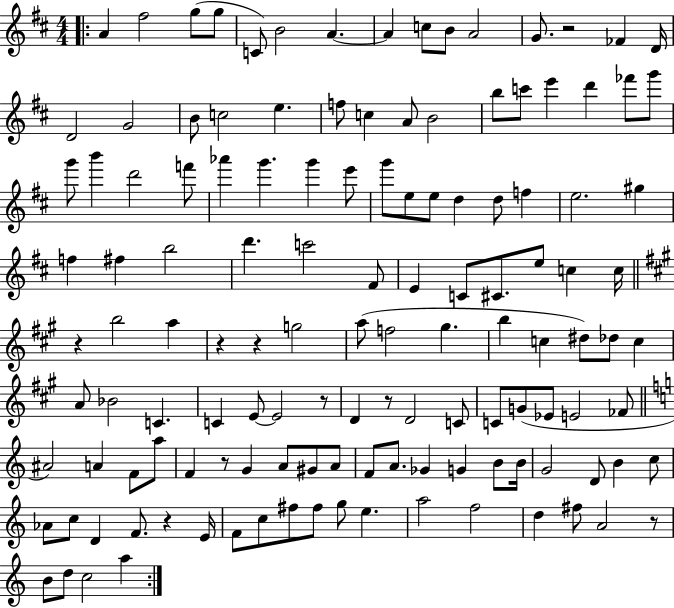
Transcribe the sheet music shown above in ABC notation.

X:1
T:
M:4/4
L:1/8
K:D
|: A2 f4 (g g | =C) B4 A3- | A2 =c B A4 | G3/2 z4 _F2 D/2 |
D4 G4 | B =c4 e3 | =f =c2 A B4 | b =c' e'2 d'2 _f' g' |
g' b'2 d'4 =f' | _a'2 g'3 g'2 e' | g' e e d2 d =f2 | e6 ^g2 |
=f2 ^f2 b4 | d'3 =c'4 F | E2 =C ^C3/2 e =c2 =c/2 ||
K:A
z2 b4 a2 | z2 z2 =g4 | (a =f4 g3 | b2 =c2 ^d) _d =c2 |
A _B4 =C3 | =C2 E- E4 z | D2 z D4 =C | =C (=G _E =E4 _F ||
K:C
^A4) =A2 F =a | F2 z G2 A ^G A | F A3/2 _G2 =G2 B B/2 | G4 D B2 c |
_A c D2 F3/2 z2 E/2 | F c ^f ^f g e3 | a4 f4 | d2 ^f A4 z |
B d c4 a2 :|